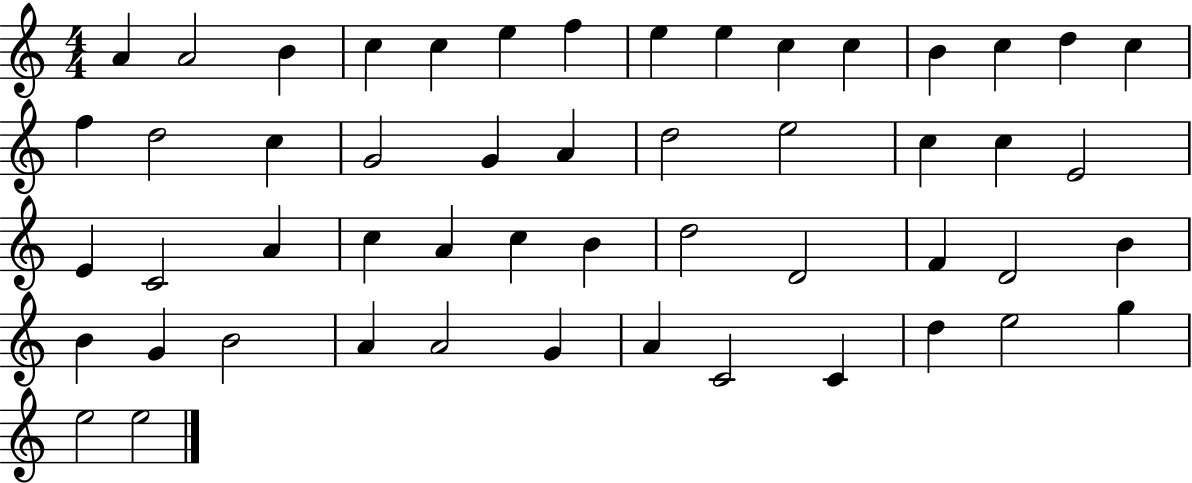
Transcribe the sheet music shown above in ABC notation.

X:1
T:
M:4/4
L:1/8
K:C
A2 A4 B2 | c2 c2 e2 f2 | e2 e2 c2 c2 | B2 c2 d2 c2 |
f2 d4 c2 | G4 G2 A2 | d4 e4 | c2 c2 E4 |
E2 C4 A2 | c2 A2 c2 B2 | d4 D4 | F2 D4 B2 |
B2 G2 B4 | A2 A4 G2 | A2 C4 C2 | d2 e4 g2 |
e4 e4 |]